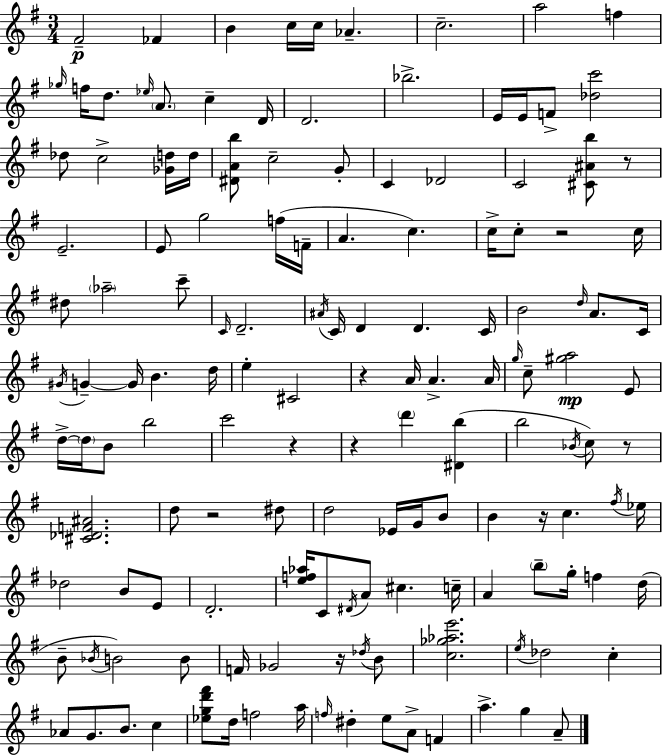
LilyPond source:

{
  \clef treble
  \numericTimeSignature
  \time 3/4
  \key g \major
  fis'2--\p fes'4 | b'4 c''16 c''16 aes'4.-- | c''2.-- | a''2 f''4 | \break \grace { ges''16 } f''16 d''8. \grace { ees''16 } \parenthesize a'8. c''4-- d'16 | d'2. | bes''2.-> | e'16 e'16 f'8-> <des'' c'''>2 | \break des''8 c''2-> <ges' d''>16 d''16 | <dis' a' b''>8 c''2-- g'8-. | c'4 des'2 | c'2 <cis' ais' b''>8 r8 | \break e'2.-- | e'8 g''2 f''16( f'16-- | a'4. c''4.) | c''16-> c''8-. r2 c''16 | \break dis''8 \parenthesize aes''2-- c'''8-- | \grace { c'16 } d'2.-- | \acciaccatura { ais'16 } c'16 d'4 d'4. c'16 | b'2 \grace { d''16 } a'8. c'16 | \break \acciaccatura { gis'16 } g'4--~ g'16 b'4. d''16 | e''4-. cis'2 | r4 a'16 a'4.-> a'16 | \grace { g''16 } c''8-- <gis'' a''>2\mp e'8 | \break d''16->~ \parenthesize d''16 b'8 b''2 | c'''2 r4 | r4 \parenthesize d'''4 <dis' b''>4( | b''2 \acciaccatura { bes'16 }) c''8 r8 | \break <cis' des' f' ais'>2. | d''8 r2 dis''8 | d''2 ees'16 g'16 b'8 | b'4 r16 c''4. \acciaccatura { fis''16 } ees''16 | \break des''2 b'8 e'8 | d'2.-. | <e'' f'' aes''>16 c'8 \acciaccatura { dis'16 } a'8 cis''4. c''16-- | a'4 \parenthesize b''8-- g''16-. f''4 d''16( | \break b'8-- \acciaccatura { bes'16 }) b'2 b'8 | f'16 ges'2 r16 \acciaccatura { des''16 } b'8 | <c'' ges'' aes'' e'''>2. | \acciaccatura { e''16 } des''2 c''4-. | \break aes'8 g'8. b'8. c''4 | <ees'' g'' d''' fis'''>8 d''16 f''2 a''16 | \grace { f''16 } dis''4-. e''8 a'8-> f'4 | a''4.-> g''4 a'8-- | \break \bar "|."
}